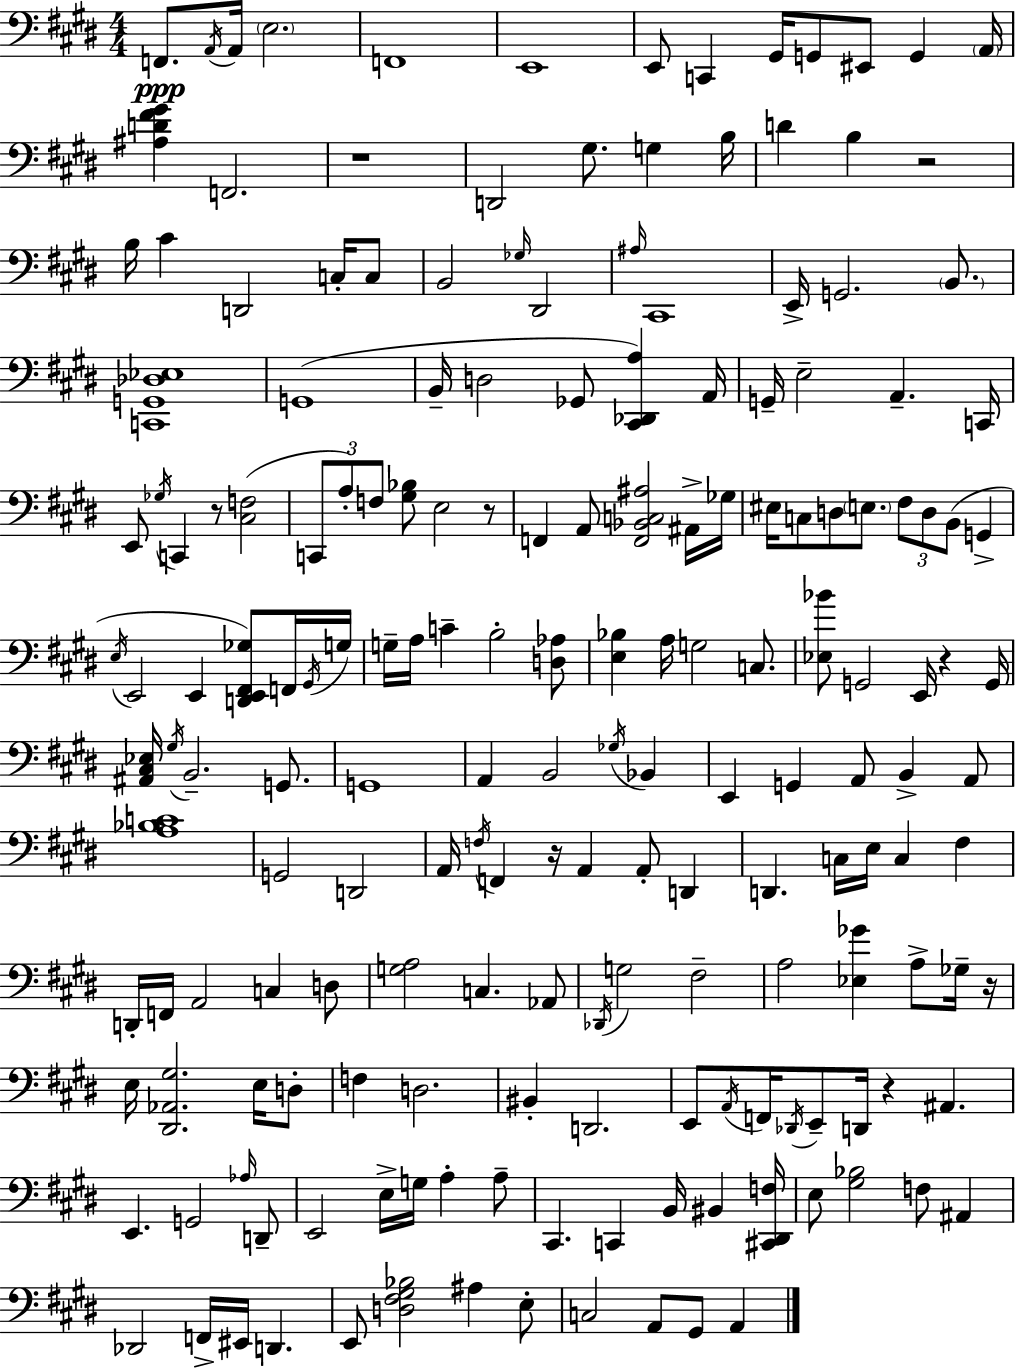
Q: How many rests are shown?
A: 8